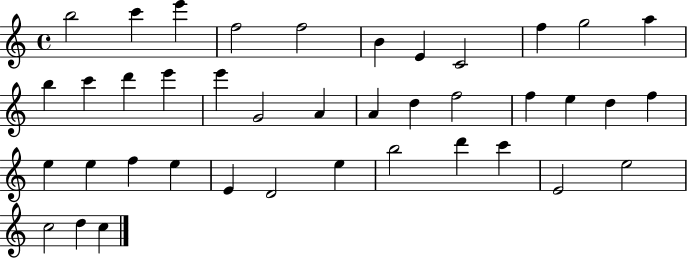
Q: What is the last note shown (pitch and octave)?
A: C5